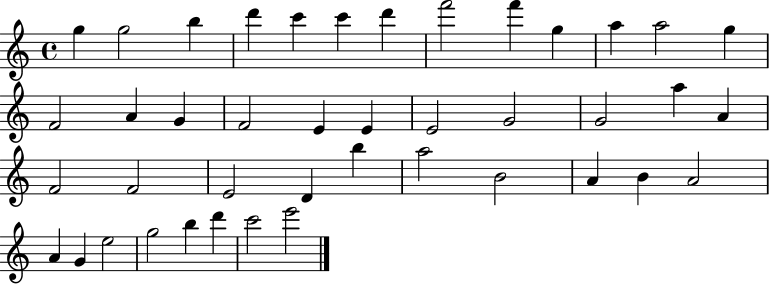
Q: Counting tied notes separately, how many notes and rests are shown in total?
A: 42